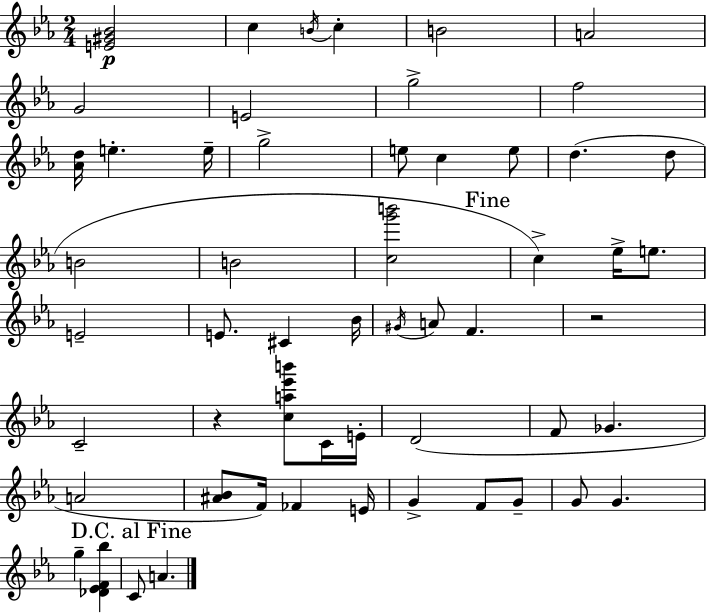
{
  \clef treble
  \numericTimeSignature
  \time 2/4
  \key c \minor
  <e' gis' bes'>2\p | c''4 \acciaccatura { b'16 } c''4-. | b'2 | a'2 | \break g'2 | e'2 | g''2-> | f''2 | \break <aes' d''>16 e''4.-. e''16-- | g''2-> | e''8 c''4 e''8 | d''4.( d''8 | \break b'2 | b'2 | <c'' g''' b'''>2 | \once \override Score.RehearsalMark.break-visibility = #begin-of-line-invisible \once \override Score.RehearsalMark.self-alignment-X = #RIGHT \mark "Fine" c''4->) ees''16-> e''8. | \break e'2-- | e'8. cis'4 bes'16 | \acciaccatura { gis'16 } a'8 f'4. | r2 | \break c'2-- | r4 <c'' a'' ees''' b'''>8 c'16 e'16-. | d'2( | f'8 ges'4. | \break a'2 | <ais' bes'>8 f'16) fes'4 e'16 | g'4-> f'8 g'8-- | g'8 g'4. | \break g''4-- <des' ees' f' bes''>4 | c'8 a'4. | \once \override Score.RehearsalMark.break-visibility = #begin-of-line-invisible \once \override Score.RehearsalMark.self-alignment-X = #RIGHT \mark "D.C. al Fine" \bar "|."
}